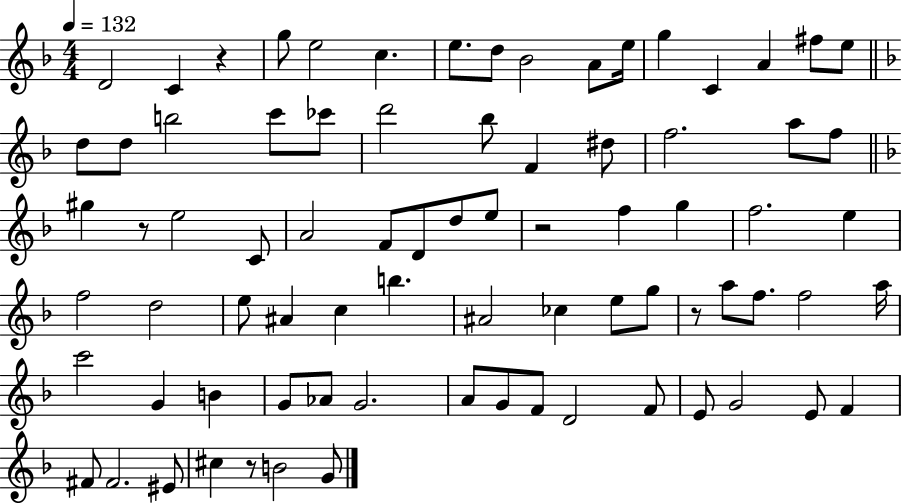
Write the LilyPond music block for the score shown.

{
  \clef treble
  \numericTimeSignature
  \time 4/4
  \key f \major
  \tempo 4 = 132
  d'2 c'4 r4 | g''8 e''2 c''4. | e''8. d''8 bes'2 a'8 e''16 | g''4 c'4 a'4 fis''8 e''8 | \break \bar "||" \break \key f \major d''8 d''8 b''2 c'''8 ces'''8 | d'''2 bes''8 f'4 dis''8 | f''2. a''8 f''8 | \bar "||" \break \key f \major gis''4 r8 e''2 c'8 | a'2 f'8 d'8 d''8 e''8 | r2 f''4 g''4 | f''2. e''4 | \break f''2 d''2 | e''8 ais'4 c''4 b''4. | ais'2 ces''4 e''8 g''8 | r8 a''8 f''8. f''2 a''16 | \break c'''2 g'4 b'4 | g'8 aes'8 g'2. | a'8 g'8 f'8 d'2 f'8 | e'8 g'2 e'8 f'4 | \break fis'8 fis'2. eis'8 | cis''4 r8 b'2 g'8 | \bar "|."
}